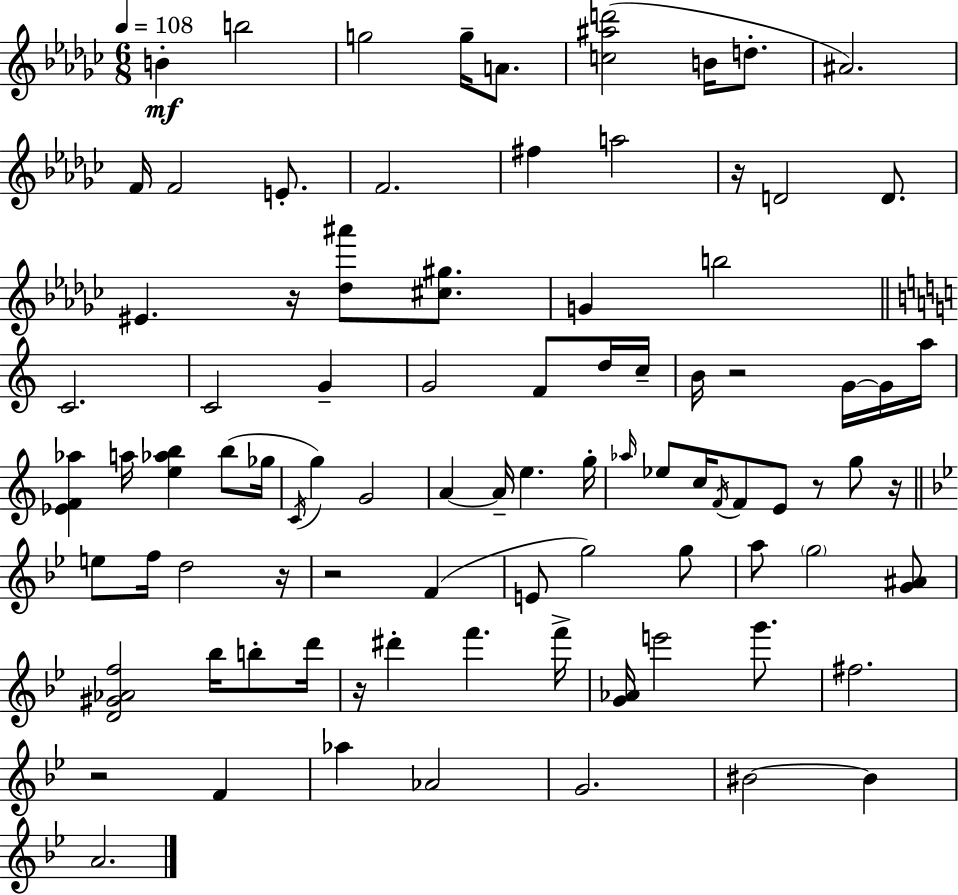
{
  \clef treble
  \numericTimeSignature
  \time 6/8
  \key ees \minor
  \tempo 4 = 108
  b'4-.\mf b''2 | g''2 g''16-- a'8. | <c'' ais'' d'''>2( b'16 d''8.-. | ais'2.) | \break f'16 f'2 e'8.-. | f'2. | fis''4 a''2 | r16 d'2 d'8. | \break eis'4. r16 <des'' ais'''>8 <cis'' gis''>8. | g'4 b''2 | \bar "||" \break \key a \minor c'2. | c'2 g'4-- | g'2 f'8 d''16 c''16-- | b'16 r2 g'16~ g'16 a''16 | \break <ees' f' aes''>4 a''16 <e'' aes'' b''>4 b''8( ges''16 | \acciaccatura { c'16 } g''4) g'2 | a'4~ a'16-- e''4. g''16-. | \grace { aes''16 } ees''8 c''16 \acciaccatura { f'16 } f'8 e'8 r8 g''8 r16 | \break \bar "||" \break \key bes \major e''8 f''16 d''2 r16 | r2 f'4( | e'8 g''2) g''8 | a''8 \parenthesize g''2 <g' ais'>8 | \break <d' gis' aes' f''>2 bes''16 b''8-. d'''16 | r16 dis'''4-. f'''4. f'''16-> | <g' aes'>16 e'''2 g'''8. | fis''2. | \break r2 f'4 | aes''4 aes'2 | g'2. | bis'2~ bis'4 | \break a'2. | \bar "|."
}